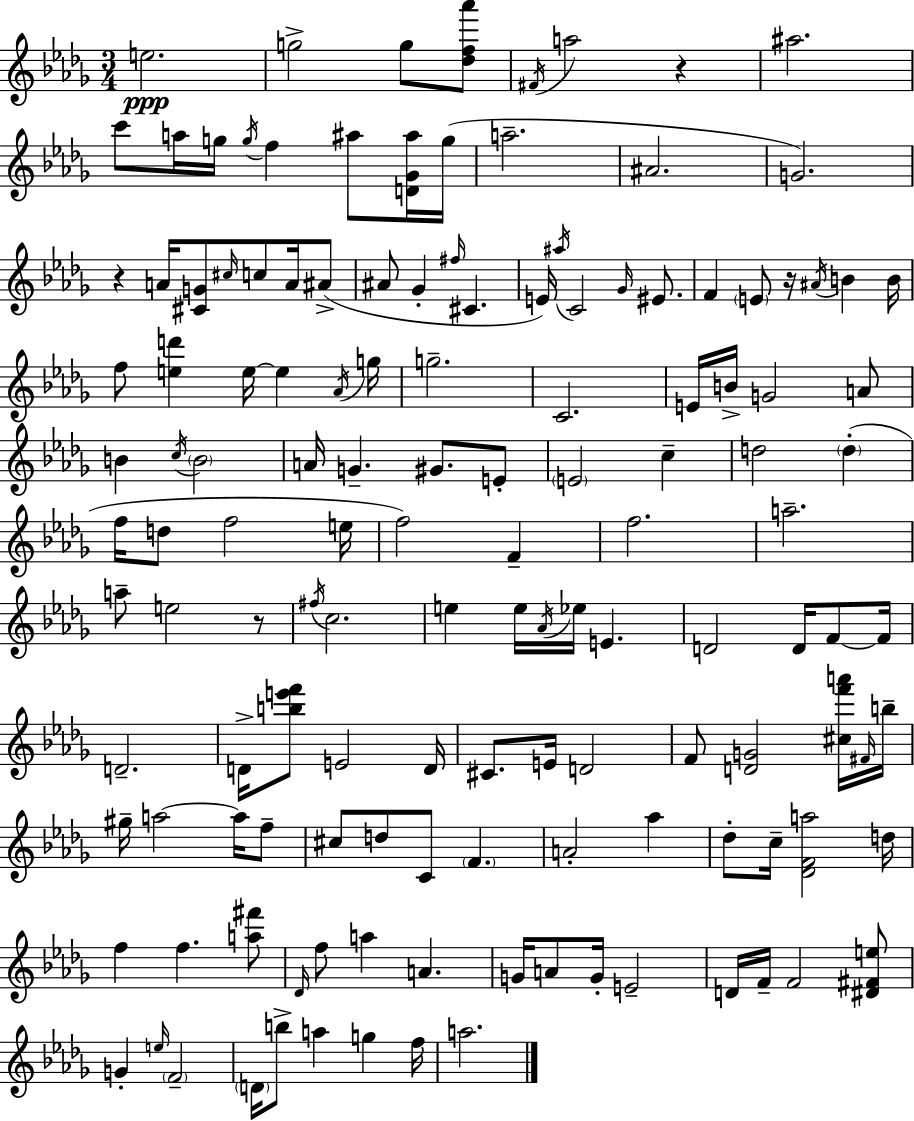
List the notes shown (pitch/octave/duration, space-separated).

E5/h. G5/h G5/e [Db5,F5,Ab6]/e {F#4/s} A5/h R/q A#5/h. C6/e A5/s G5/s {G5/s} F5/q A#5/e [D4,Gb4,A#5]/s G5/s A5/h. A#4/h. G4/h. R/q A4/s [C#4,G4]/e {C#5/s} C5/e A4/s A#4/e A#4/e Gb4/q {F#5/s} C#4/q. E4/s {A#5/s} C4/h {Gb4/s} E#4/e. F4/q E4/e R/s {A#4/s} B4/q B4/s F5/e [E5,D6]/q E5/s E5/q {Ab4/s} G5/s G5/h. C4/h. E4/s B4/s G4/h A4/e B4/q {C5/s} B4/h A4/s G4/q. G#4/e. E4/e E4/h C5/q D5/h D5/q F5/s D5/e F5/h E5/s F5/h F4/q F5/h. A5/h. A5/e E5/h R/e {F#5/s} C5/h. E5/q E5/s {Ab4/s} Eb5/s E4/q. D4/h D4/s F4/e F4/s D4/h. D4/s [B5,E6,F6]/e E4/h D4/s C#4/e. E4/s D4/h F4/e [D4,G4]/h [C#5,F6,A6]/s {F#4/s} B5/s G#5/s A5/h A5/s F5/e C#5/e D5/e C4/e F4/q. A4/h Ab5/q Db5/e C5/s [Db4,F4,A5]/h D5/s F5/q F5/q. [A5,F#6]/e {Db4/s} F5/e A5/q A4/q. G4/s A4/e G4/s E4/h D4/s F4/s F4/h [D#4,F#4,E5]/e G4/q {E5/s} F4/h D4/s B5/e A5/q G5/q F5/s A5/h.